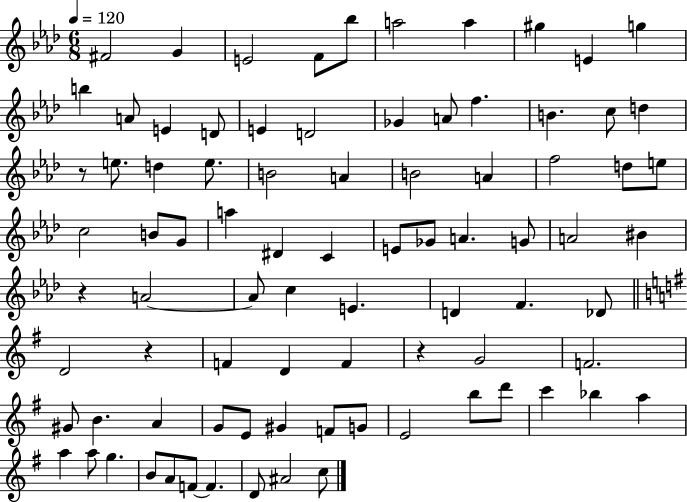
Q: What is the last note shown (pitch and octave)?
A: C5